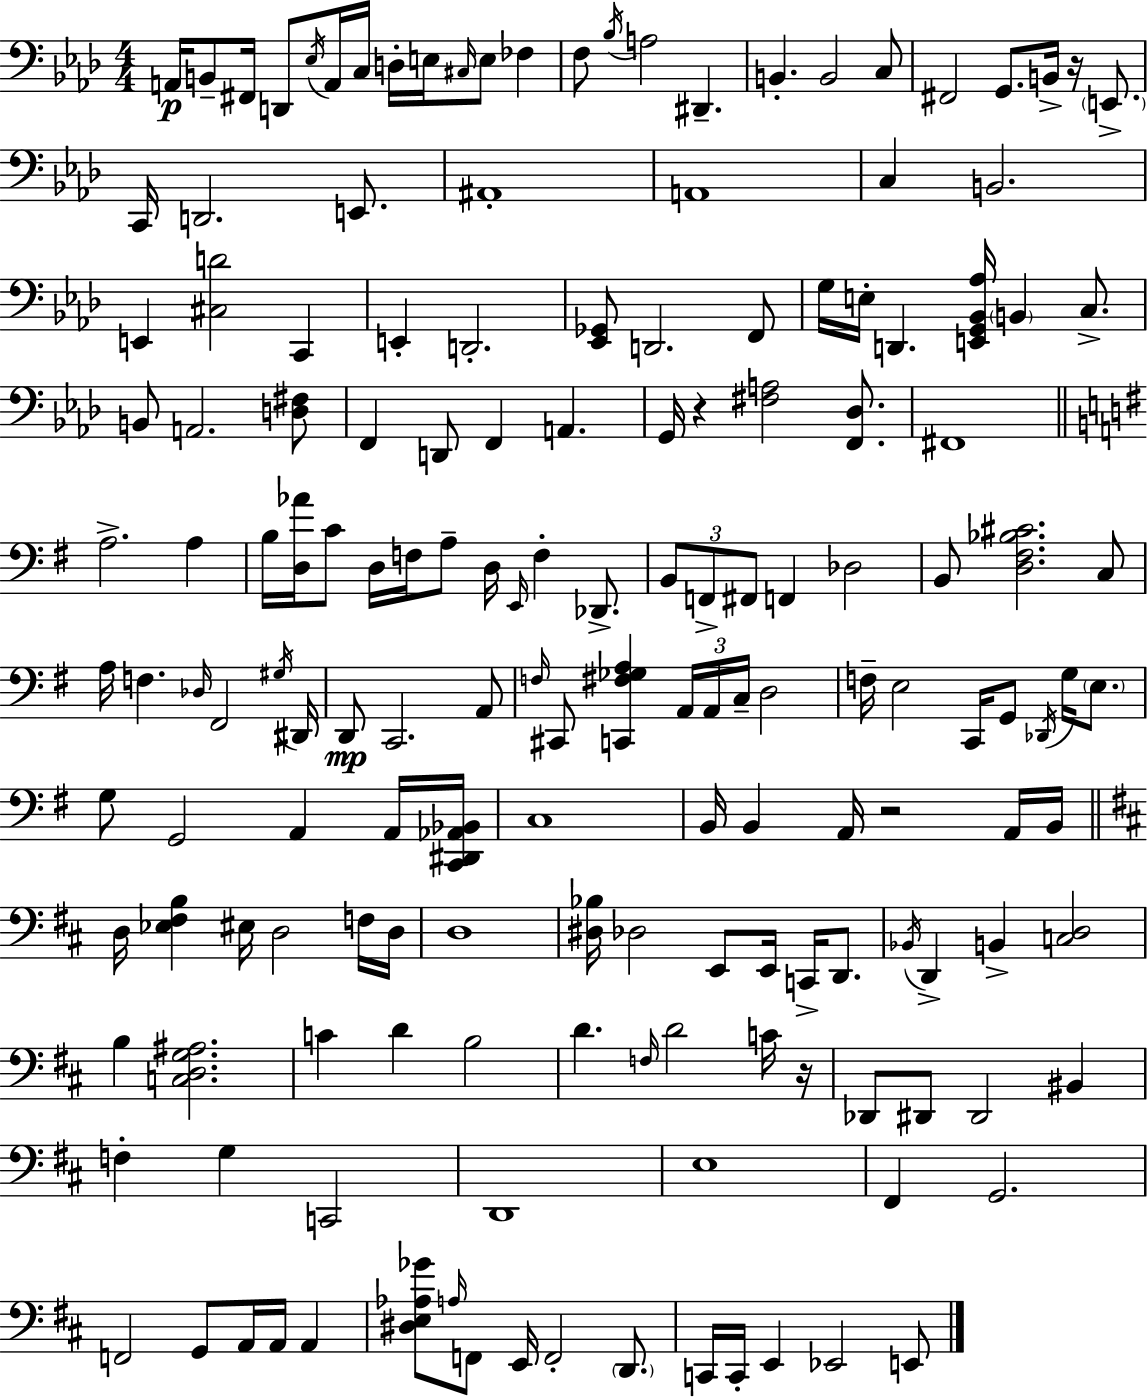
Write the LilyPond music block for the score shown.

{
  \clef bass
  \numericTimeSignature
  \time 4/4
  \key f \minor
  a,16\p b,8-- fis,16 d,8 \acciaccatura { ees16 } a,16 c16 d16-. e16 \grace { cis16 } e8 fes4 | f8 \acciaccatura { bes16 } a2 dis,4.-- | b,4.-. b,2 c8 | fis,2 g,8. b,16-> r16 \parenthesize e,8.-> | \break c,16 d,2. e,8. | ais,1-. | a,1 | c4 b,2. | \break e,4 <cis d'>2 c,4 | e,4-. d,2.-. | <ees, ges,>8 d,2. f,8 | g16 e16-. d,4. <e, g, bes, aes>16 \parenthesize b,4 c8.-> | \break b,8 a,2. <d fis>8 | f,4 d,8 f,4 a,4. | g,16 r4 <fis a>2 <f, des>8. | fis,1 | \break \bar "||" \break \key g \major a2.-> a4 | b16 <d aes'>16 c'8 d16 f16 a8-- d16 \grace { e,16 } f4-. des,8.-> | \tuplet 3/2 { b,8 f,8-> fis,8 } f,4 des2 | b,8 <d fis bes cis'>2. c8 | \break a16 f4. \grace { des16 } fis,2 \acciaccatura { gis16 } dis,16 | d,8\mp c,2. a,8 | \grace { f16 } cis,8 <c, fis ges a>4 \tuplet 3/2 { a,16 a,16 c16-- } d2 | f16-- e2 c,16 g,8 \acciaccatura { des,16 } g16 \parenthesize e8. | \break g8 g,2 a,4 a,16 <c, dis, aes, bes,>16 | c1 | b,16 b,4 a,16 r2 a,16 b,16 | \bar "||" \break \key d \major d16 <ees fis b>4 eis16 d2 f16 d16 | d1 | <dis bes>16 des2 e,8 e,16 c,16-> d,8. | \acciaccatura { bes,16 } d,4-> b,4-> <c d>2 | \break b4 <c d g ais>2. | c'4 d'4 b2 | d'4. \grace { f16 } d'2 c'16 r16 | des,8 dis,8 dis,2 bis,4 | \break f4-. g4 c,2 | d,1 | e1 | fis,4 g,2. | \break f,2 g,8 a,16 a,16 a,4 | <dis e aes ges'>8 \grace { a16 } f,8 e,16 f,2-. \parenthesize d,8. | c,16 c,16-. e,4 ees,2 e,8 | \bar "|."
}